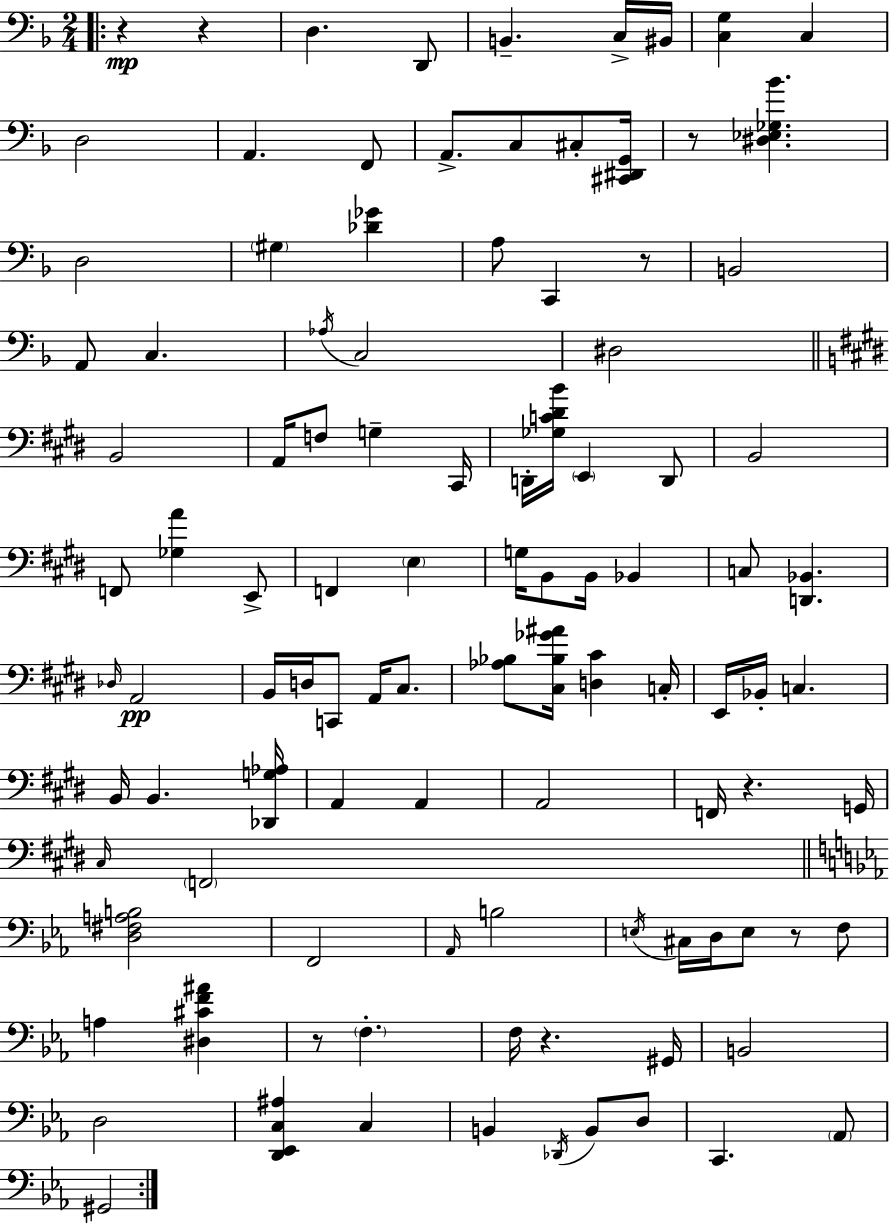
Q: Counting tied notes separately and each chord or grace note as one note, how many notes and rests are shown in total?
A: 104